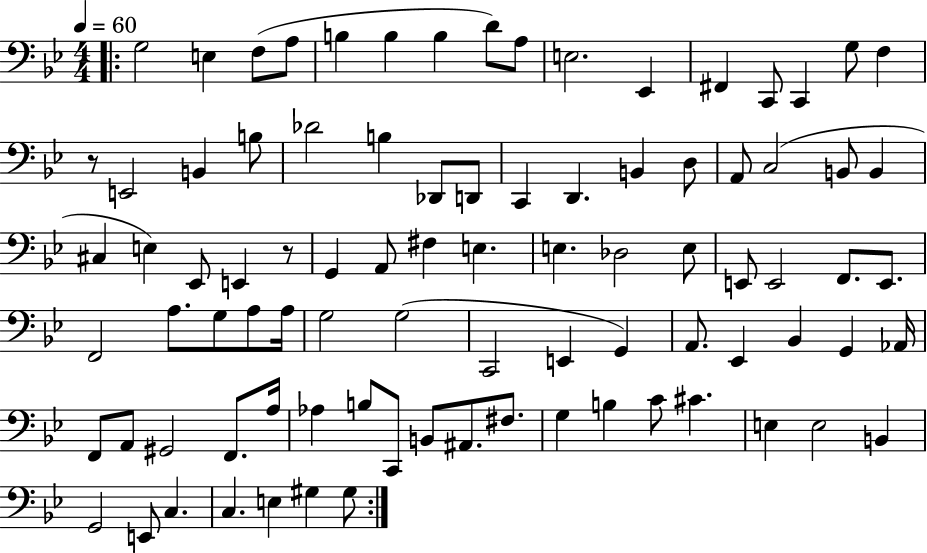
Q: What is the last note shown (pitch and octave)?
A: G#3